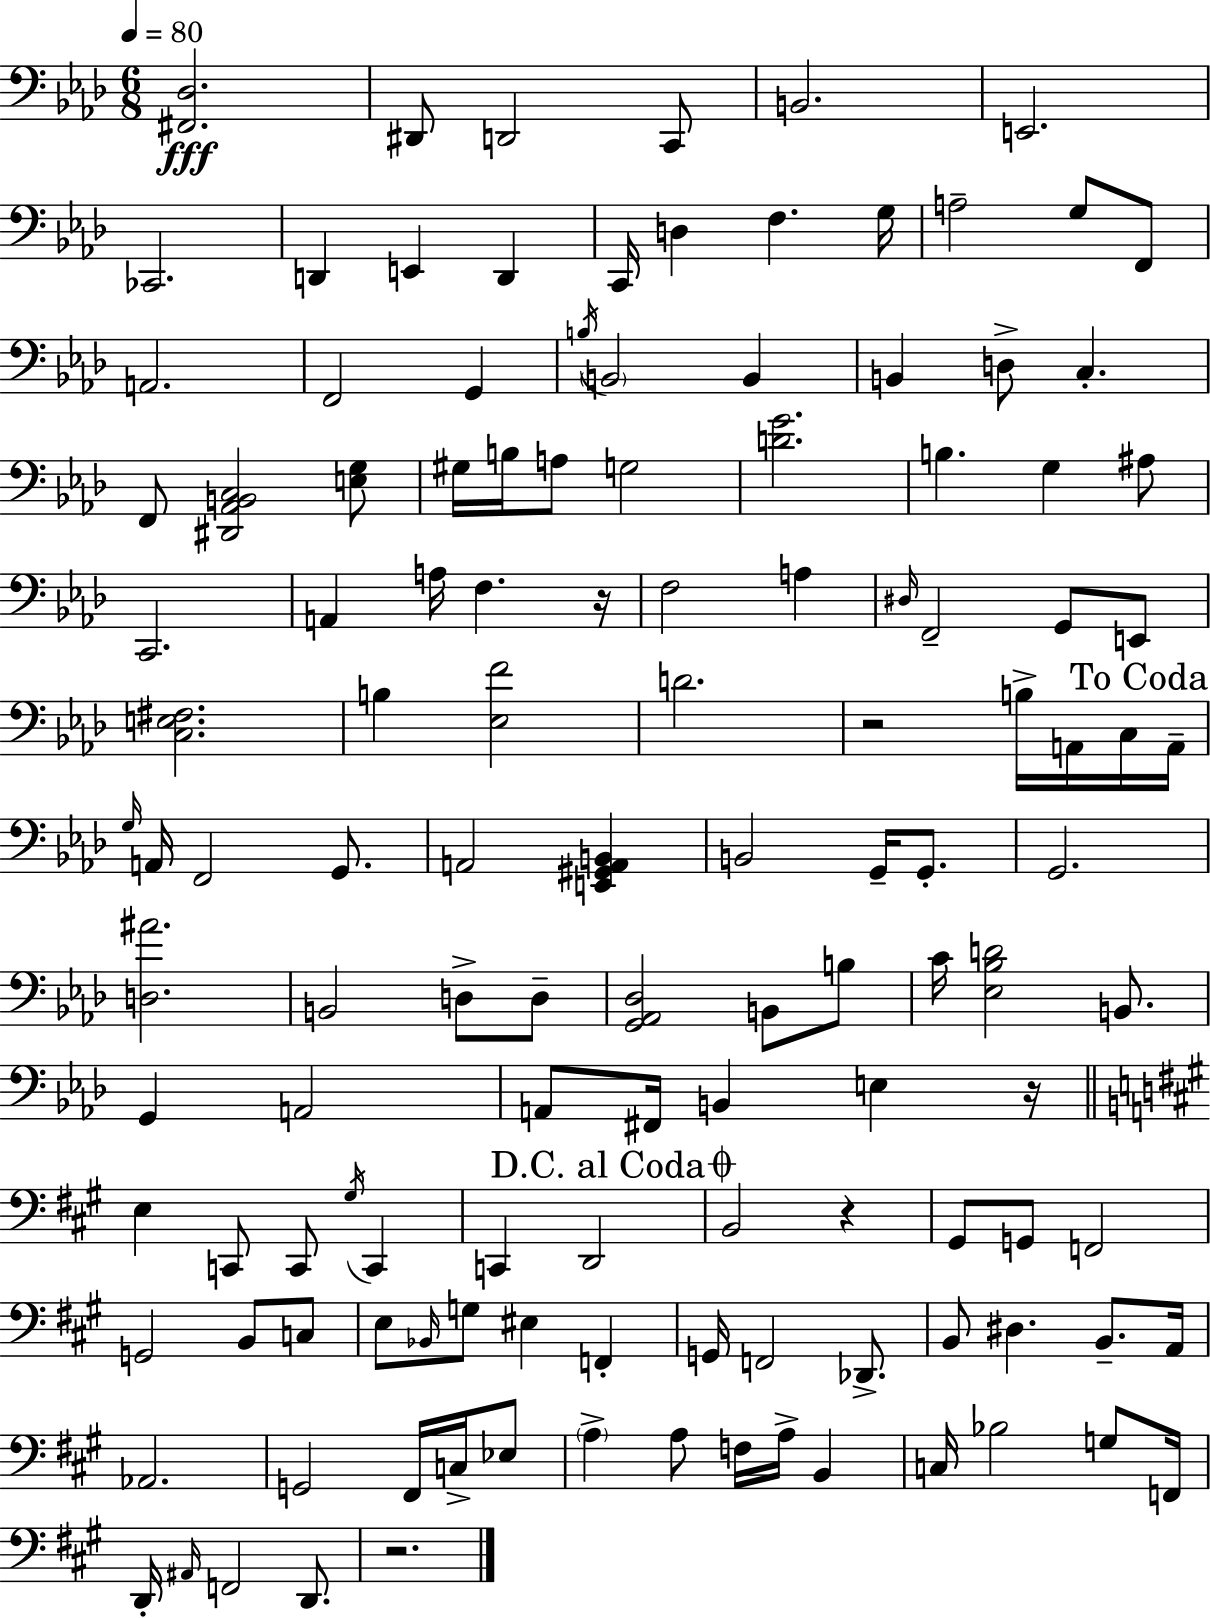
X:1
T:
M:6/8
L:1/8
Q:1/4=80
K:Ab clef=bass
!fff![^F,,D,]6 | ^D,, =D,,4 C,, | =B,,6 | =E,,6 |
_C,,6 | =D,,2 =E,,2 =D,,2 | C,,/2 =D,2 F,3 G,/2 | !tenuto!=A,4 G, F,, |
=A,,6 | F,,4 G,,2 | {/=B,/2} =B,,4 =B,,2 | =B,,2 !accent!=D, .C,3 |
F,, [^D,,A,,=B,,C,]4 [=E,G,] | ^G,/2 =B,/2 =A, =G,4 | [=DG]6 | =B,3 G,2 ^A, |
C,,6 | =A,,2 =A,/2 F,3 z/2 | F,4 =A,2 | {^D,/2} !tenuto!F,,4 G,, =E,, |
[C,=E,^F,]6 | =B,2 [E,F]4 | =D6 | z4 !accent!=B,/2 =A,,/2 C,/2 !tenuto!=A,,/2 "^To Coda"|
{G,/2} =A,,/2 F,,4 G,,3/2 | =A,,4 [=E,,^G,,=A,,=B,,]2 | =B,,4 !tenuto!G,,/2 .G,,3/2 | G,,6 |
[=D,^A]6 | =B,,4 !accent!=D, !tenuto!=D, | [G,,A,,D,]4 =B,, =B, | C/2 [E,B,=D]4 =B,,3/2 |
G,,2 =A,,4 | =A,, ^F,,/2 =B,,2 =E,2 z/2 ||
K:A clef=bass
E,2 =C,, =C,, {/G,/2} =C,,2 | =C,,2 D,,4 "^D.C. al Coda"| !coda!B,,4 z2 | G,, =G,, =F,,4 |
=G,,4 B,, =C, | E, {_B,,/2} =G, ^E,2 .=F,,2 | =G,,/2 =F,,4 !accent!_D,,3/2 | B,, ^D,3 !tenuto!B,,3/2 A,,/2 |
_A,,6 | =G,,4 F,,/2 !accent!=C,/2 _E, | !accent!A,2 A, =F,/2 !accent!A,/2 B,,2 | =C,/2 _B,4 =G, =F,,/2 |
.D,,/2 {^A,,/2} =F,,4 D,,3/2 | z6 |]